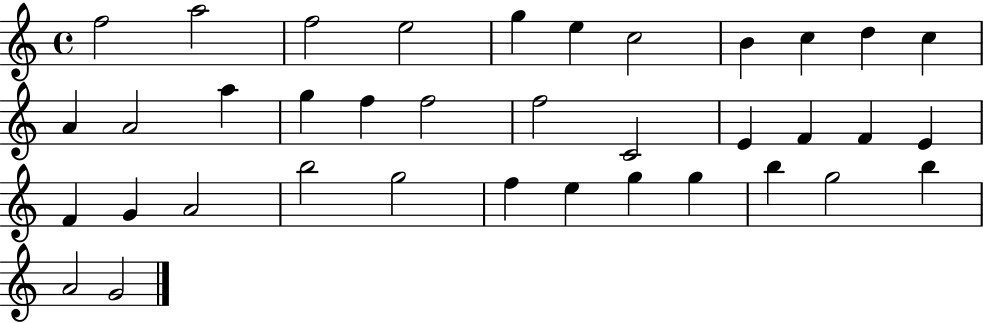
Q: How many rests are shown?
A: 0